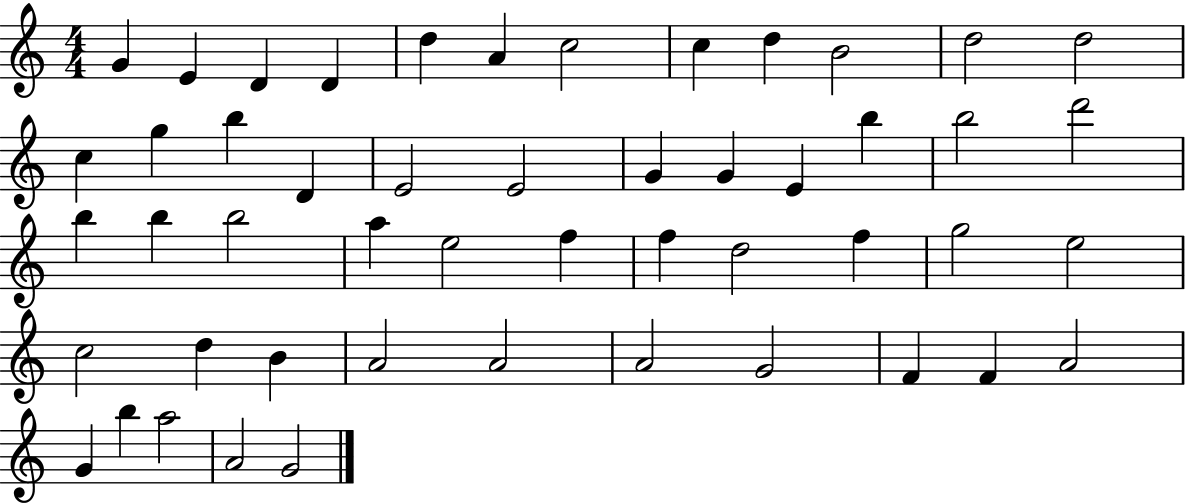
{
  \clef treble
  \numericTimeSignature
  \time 4/4
  \key c \major
  g'4 e'4 d'4 d'4 | d''4 a'4 c''2 | c''4 d''4 b'2 | d''2 d''2 | \break c''4 g''4 b''4 d'4 | e'2 e'2 | g'4 g'4 e'4 b''4 | b''2 d'''2 | \break b''4 b''4 b''2 | a''4 e''2 f''4 | f''4 d''2 f''4 | g''2 e''2 | \break c''2 d''4 b'4 | a'2 a'2 | a'2 g'2 | f'4 f'4 a'2 | \break g'4 b''4 a''2 | a'2 g'2 | \bar "|."
}